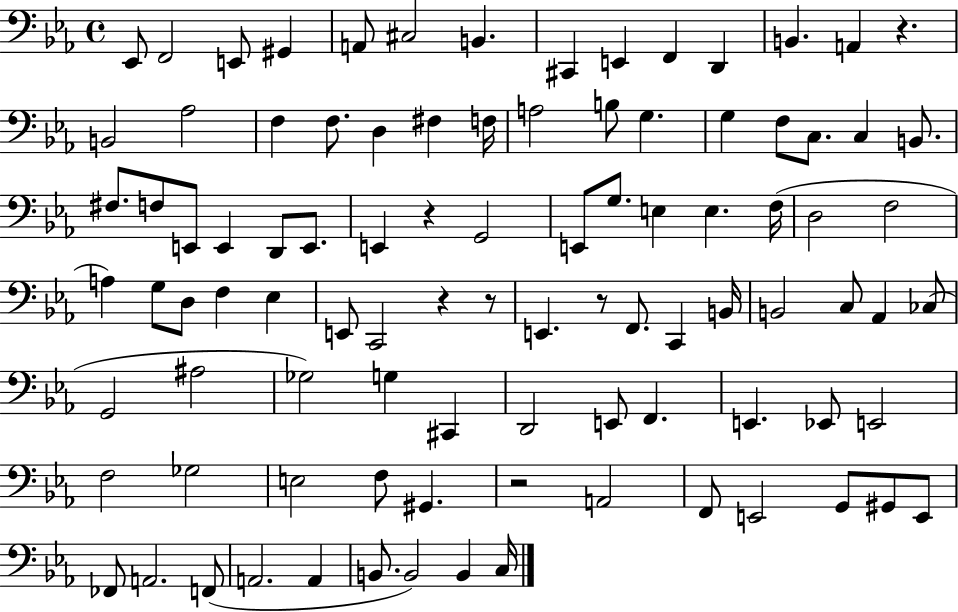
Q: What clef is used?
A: bass